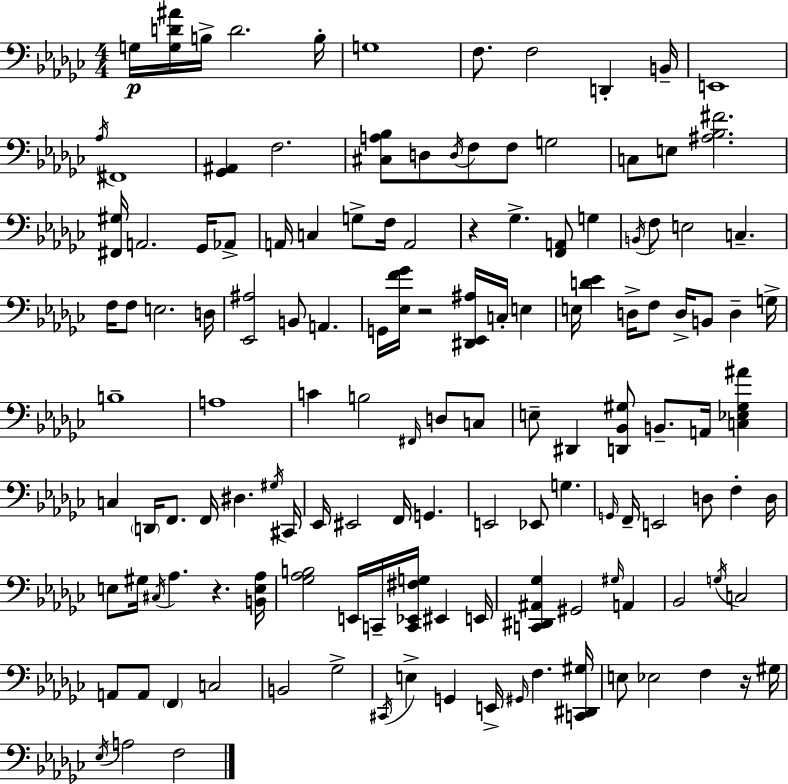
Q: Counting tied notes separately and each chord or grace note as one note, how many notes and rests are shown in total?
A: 135